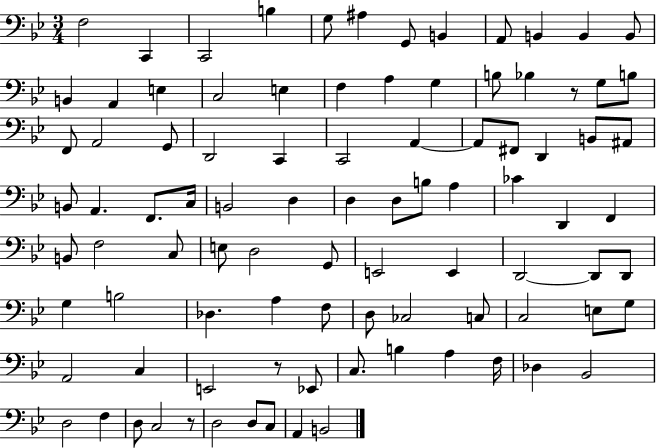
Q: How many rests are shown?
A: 3